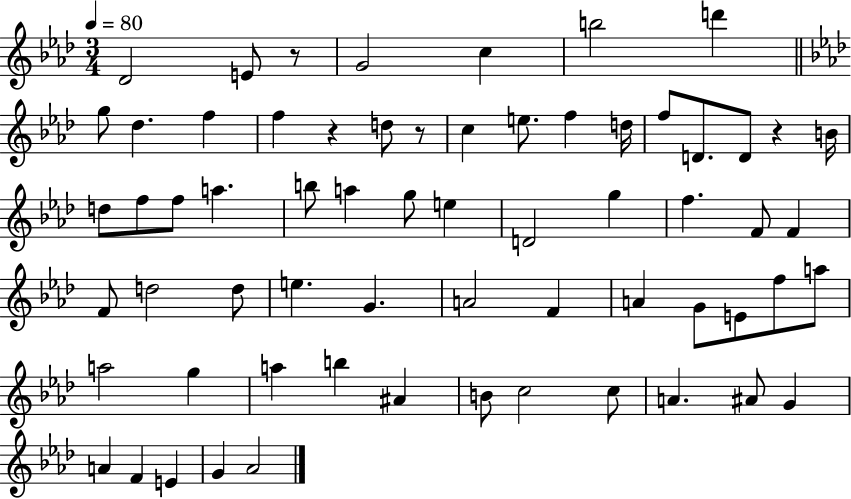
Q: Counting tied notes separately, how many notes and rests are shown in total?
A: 64